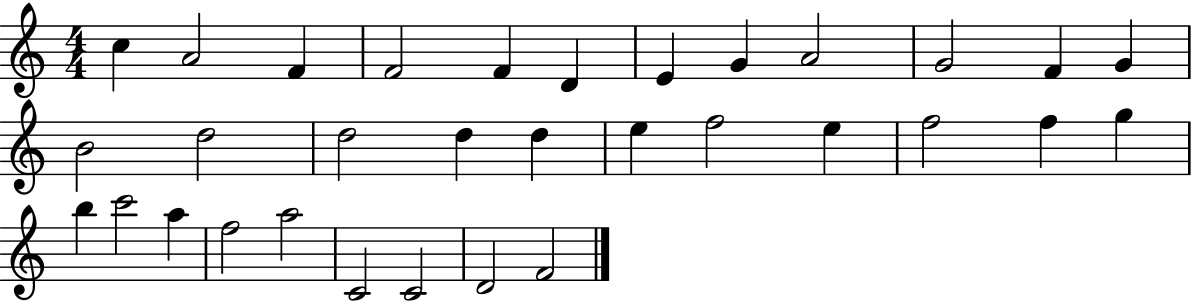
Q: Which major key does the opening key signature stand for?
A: C major